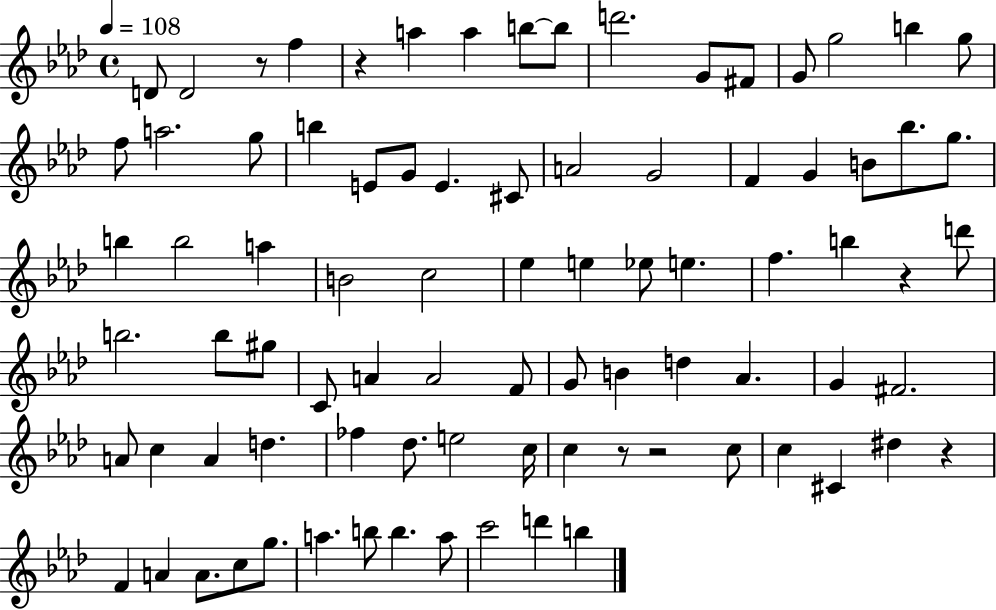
D4/e D4/h R/e F5/q R/q A5/q A5/q B5/e B5/e D6/h. G4/e F#4/e G4/e G5/h B5/q G5/e F5/e A5/h. G5/e B5/q E4/e G4/e E4/q. C#4/e A4/h G4/h F4/q G4/q B4/e Bb5/e. G5/e. B5/q B5/h A5/q B4/h C5/h Eb5/q E5/q Eb5/e E5/q. F5/q. B5/q R/q D6/e B5/h. B5/e G#5/e C4/e A4/q A4/h F4/e G4/e B4/q D5/q Ab4/q. G4/q F#4/h. A4/e C5/q A4/q D5/q. Fb5/q Db5/e. E5/h C5/s C5/q R/e R/h C5/e C5/q C#4/q D#5/q R/q F4/q A4/q A4/e. C5/e G5/e. A5/q. B5/e B5/q. A5/e C6/h D6/q B5/q